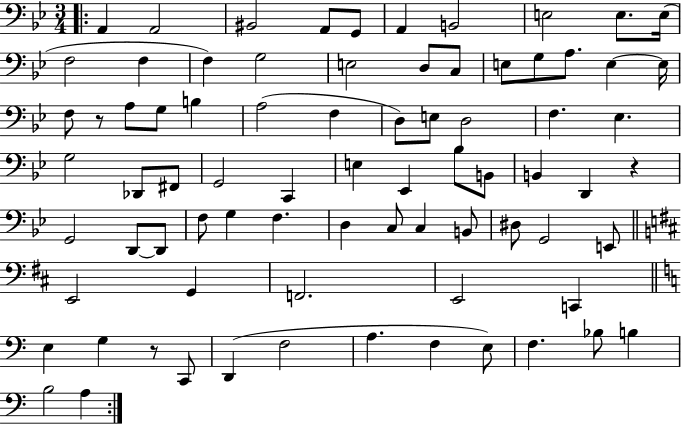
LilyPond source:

{
  \clef bass
  \numericTimeSignature
  \time 3/4
  \key bes \major
  \repeat volta 2 { \bar ".|:" a,4 a,2 | bis,2 a,8 g,8 | a,4 b,2 | e2 e8. e16( | \break f2 f4 | f4) g2 | e2 d8 c8 | e8 g8 a8. e4~ e16 | \break f8 r8 a8 g8 b4 | a2( f4 | d8) e8 d2 | f4. ees4. | \break g2 des,8 fis,8 | g,2 c,4 | e4 ees,4 bes8 b,8 | b,4 d,4 r4 | \break g,2 d,8~ d,8 | f8 g4 f4. | d4 c8 c4 b,8 | dis8 g,2 e,8 | \break \bar "||" \break \key d \major e,2 g,4 | f,2. | e,2 c,4 | \bar "||" \break \key a \minor e4 g4 r8 c,8 | d,4( f2 | a4. f4 e8) | f4. bes8 b4 | \break b2 a4 | }
}